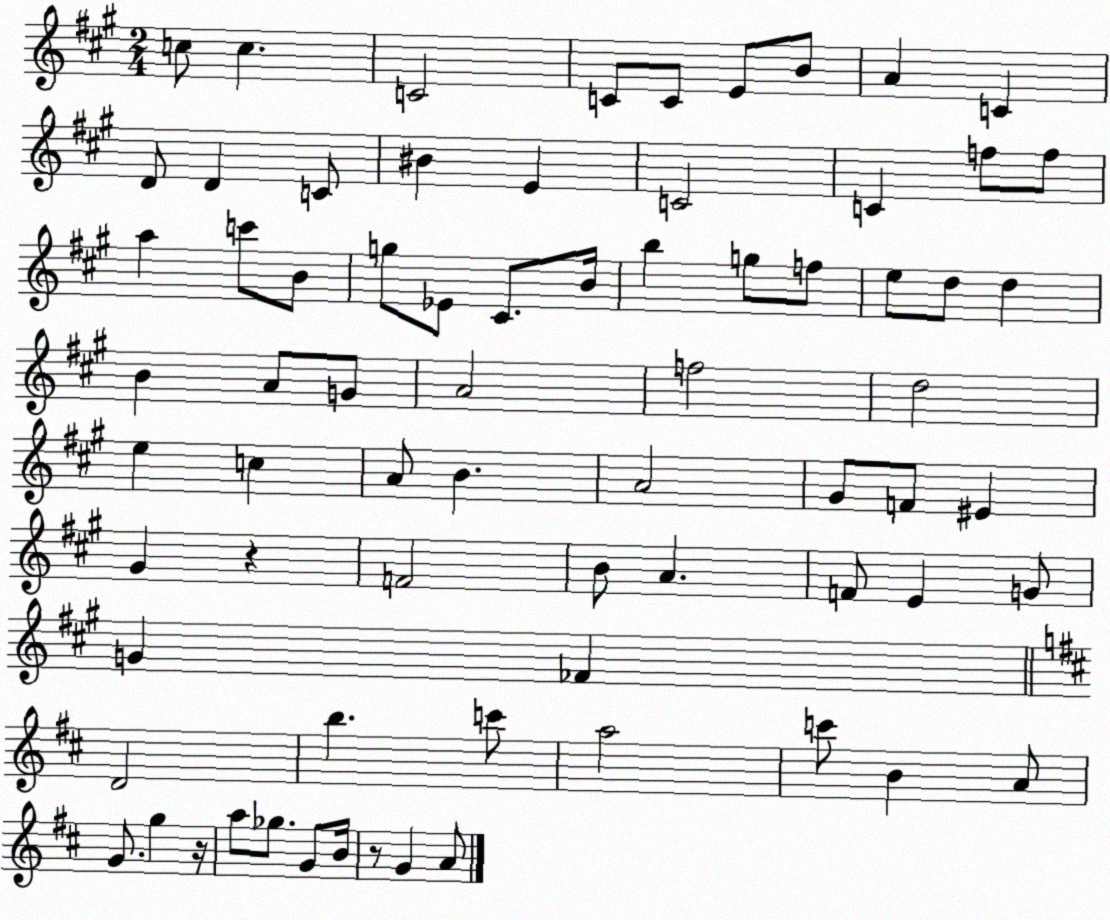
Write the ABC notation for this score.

X:1
T:
M:2/4
L:1/8
K:A
=c =c3 | =C4 | =C =C E B | A2 =C2 |
D D2 =C | ^B2 E2 | =C4 | =C2 =f =f |
a2 =c' B | =g _E C3/2 B/2 | b2 =g =f | e d d2 |
B2 A =G | A4 | =f4 | d4 |
e2 =c2 | A B3 | A4 | G =F ^E2 |
G2 z2 | =F4 | B A3 | =F E2 =G |
=G2 _F2 ||
K:D
D4 | b3 =c' | a4 | =c' B2 A |
G3/2 g2 z/2 | a _g3/2 =G B/2 | z G2 A |]